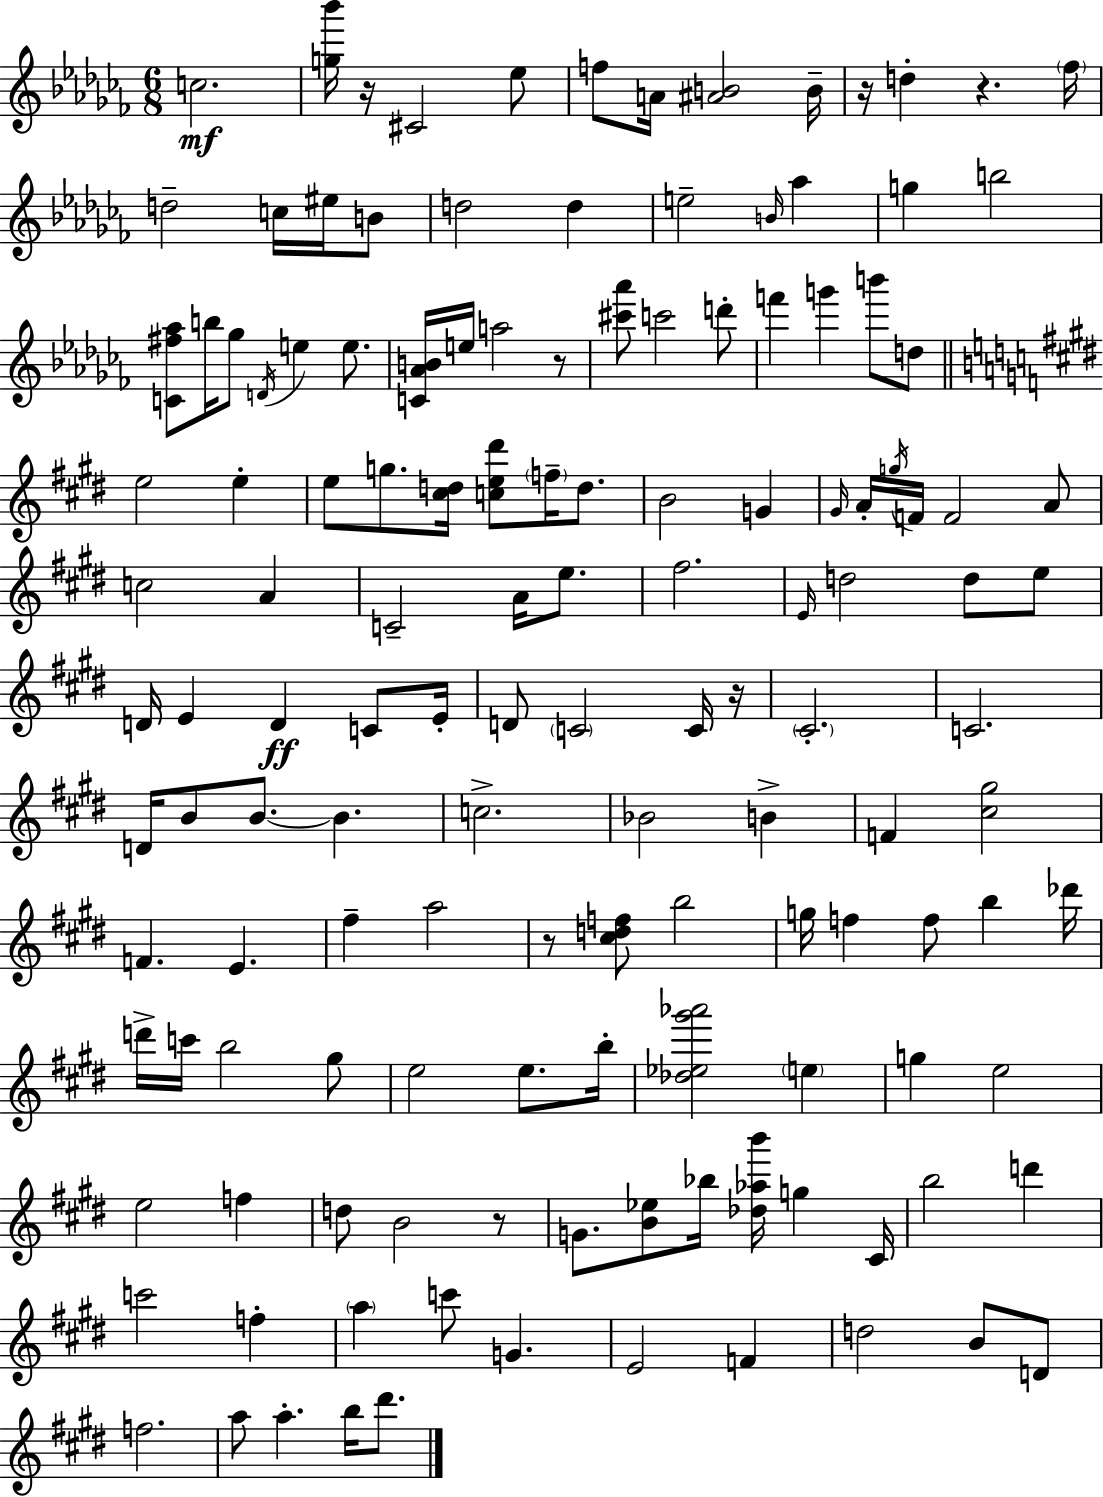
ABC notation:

X:1
T:
M:6/8
L:1/8
K:Abm
!mf!=c6 | [=gb']/2 z/2 ^C4 e | =f =A/2 [^A=B]4 !tenuto!=B/2 | z/2 .=d2 z3 f/2 |
!tenuto!=d4 =c/2 ^e/2 =B | =d4 =d2 | !tenuto!=e4 {=B/2} a2 | =g2 =b4 |
[=C^fa] =b/2 g {/=D/2} =e2 =e3/2 | [=CA=B]/2 =e/2 =a4 z | [^c'a'] =c'4 .=d' | =f'2 =g'2 =b' =d ||
K:E
e4 .e2 | e =g3/2 [c=d]/2 [=ce^d'] !tenuto!=f/2 =d3/2 | B4 =G2 | {G/2} .A/2 {/=g/2} =F/2 =F4 A |
=c4 A2 | !tenuto!=C4 A/2 e3/2 | f6 | {E/2} =d4 =d e |
=D/2 E2 !ff!=D2 =C .E/2 | =D =C4 =C/2 z/2 | .C6 | =C6 |
=D/2 B B3/2- B3 | !accent!=c6 | _B4 !accent!=B2 | =F2 [cg]4 |
=F3 E3 | !tenuto!f2 a4 | z [c=d=f] b4 | =g/2 =f2 =f b2 _d'/2 |
!accent!=d'/2 =c'/2 b4 g | e4 e3/2 .b/2 | [_d_eg'_a']4 =e2 | =g2 e4 |
e4 =f2 | =d B4 z | =G3/2 [B_e] _b/2 [_d_a=b']/2 =g2 C/2 | b4 =d'2 |
=c'4 .=f2 | a2 =c' =G3 | E4 =F2 | =d4 B =D |
=f6 | a .a3 b/2 d'3/2 |]